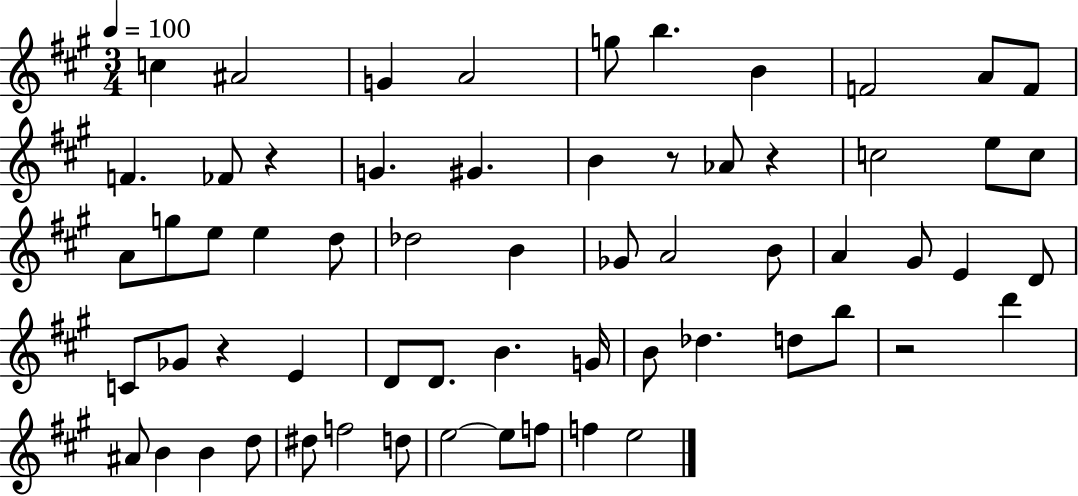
{
  \clef treble
  \numericTimeSignature
  \time 3/4
  \key a \major
  \tempo 4 = 100
  c''4 ais'2 | g'4 a'2 | g''8 b''4. b'4 | f'2 a'8 f'8 | \break f'4. fes'8 r4 | g'4. gis'4. | b'4 r8 aes'8 r4 | c''2 e''8 c''8 | \break a'8 g''8 e''8 e''4 d''8 | des''2 b'4 | ges'8 a'2 b'8 | a'4 gis'8 e'4 d'8 | \break c'8 ges'8 r4 e'4 | d'8 d'8. b'4. g'16 | b'8 des''4. d''8 b''8 | r2 d'''4 | \break ais'8 b'4 b'4 d''8 | dis''8 f''2 d''8 | e''2~ e''8 f''8 | f''4 e''2 | \break \bar "|."
}